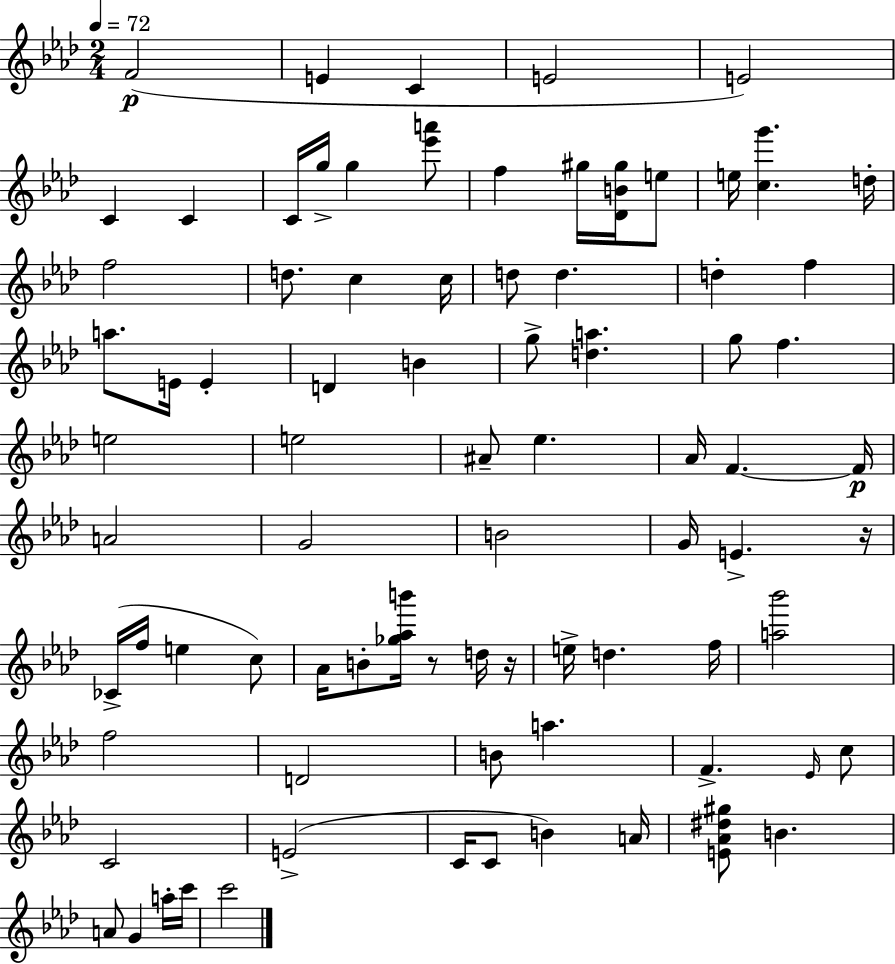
{
  \clef treble
  \numericTimeSignature
  \time 2/4
  \key aes \major
  \tempo 4 = 72
  f'2(\p | e'4 c'4 | e'2 | e'2) | \break c'4 c'4 | c'16 g''16-> g''4 <ees''' a'''>8 | f''4 gis''16 <des' b' gis''>16 e''8 | e''16 <c'' g'''>4. d''16-. | \break f''2 | d''8. c''4 c''16 | d''8 d''4. | d''4-. f''4 | \break a''8. e'16 e'4-. | d'4 b'4 | g''8-> <d'' a''>4. | g''8 f''4. | \break e''2 | e''2 | ais'8-- ees''4. | aes'16 f'4.~ f'16\p | \break a'2 | g'2 | b'2 | g'16 e'4.-> r16 | \break ces'16->( f''16 e''4 c''8) | aes'16 b'8-. <ges'' aes'' b'''>16 r8 d''16 r16 | e''16-> d''4. f''16 | <a'' bes'''>2 | \break f''2 | d'2 | b'8 a''4. | f'4.-> \grace { ees'16 } c''8 | \break c'2 | e'2->( | c'16 c'8 b'4) a'16 | <e' aes' dis'' gis''>8 b'4. | \break a'8 g'4 a''16-. c'''16 | c'''2 | \bar "|."
}